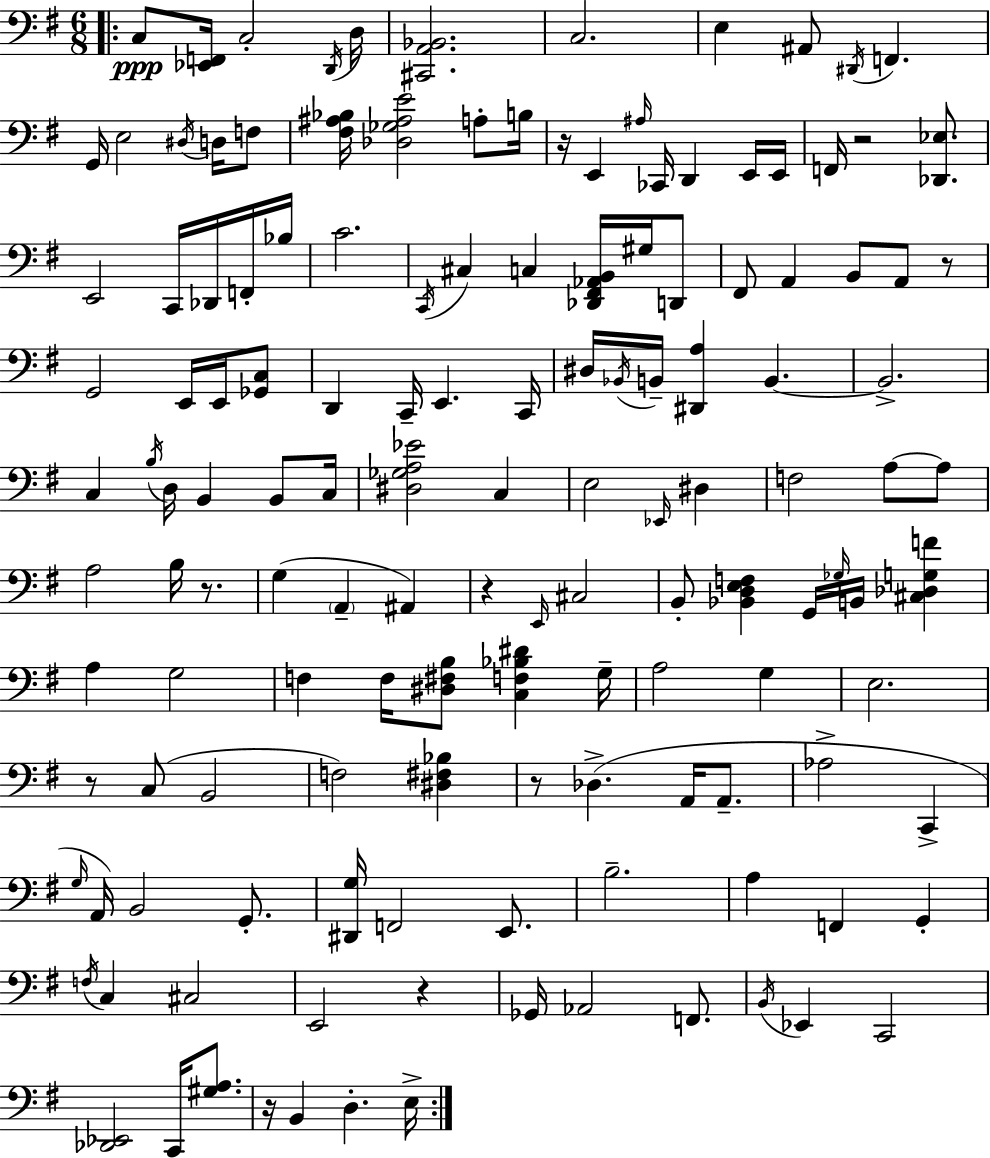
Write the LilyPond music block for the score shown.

{
  \clef bass
  \numericTimeSignature
  \time 6/8
  \key g \major
  \repeat volta 2 { \bar ".|:" c8\ppp <ees, f,>16 c2-. \acciaccatura { d,16 } d16 | <cis, a, bes,>2. | c2. | e4 ais,8 \acciaccatura { dis,16 } f,4. | \break g,16 e2 \acciaccatura { dis16 } d16 f8 | <fis ais bes>16 <des ges ais e'>2 a8-. b16 | r16 e,4 \grace { ais16 } ces,16 d,4 e,16 e,16 | f,16 r2 <des, ees>8. | \break e,2 c,16 des,16 f,16-. bes16 | c'2. | \acciaccatura { c,16 } cis4 c4 <des, fis, aes, b,>16 gis16 d,8 | fis,8 a,4 b,8 a,8 r8 | \break g,2 e,16 e,16 <ges, c>8 | d,4 c,16-- e,4. c,16 | dis16 \acciaccatura { bes,16 } b,16-- <dis, a>4 b,4.~ | b,2.-> | \break c4 \acciaccatura { b16 } d16 b,4 b,8 c16 | <dis ges a ees'>2 c4 | e2 \grace { ees,16 } dis4 | f2 a8~ a8 | \break a2 b16 r8. | g4( \parenthesize a,4-- ais,4) | r4 \grace { e,16 } cis2 | b,8-. <bes, d e f>4 g,16 \grace { ges16 } b,16 <cis des g f'>4 | \break a4 g2 | f4 f16 <dis fis b>8 <c f bes dis'>4 g16-- | a2 g4 | e2. | \break r8 c8( b,2 | f2) <dis fis bes>4 | r8 des4.->( a,16 a,8.-- | aes2-> c,4-> | \break \grace { g16 }) a,16 b,2 g,8.-. | <dis, g>16 f,2 e,8. | b2.-- | a4 f,4 g,4-. | \break \acciaccatura { f16 } c4 cis2 | e,2 r4 | ges,16 aes,2 f,8. | \acciaccatura { b,16 } ees,4 c,2 | \break <des, ees,>2 c,16 <gis a>8. | r16 b,4 d4.-. e16-> | }
}